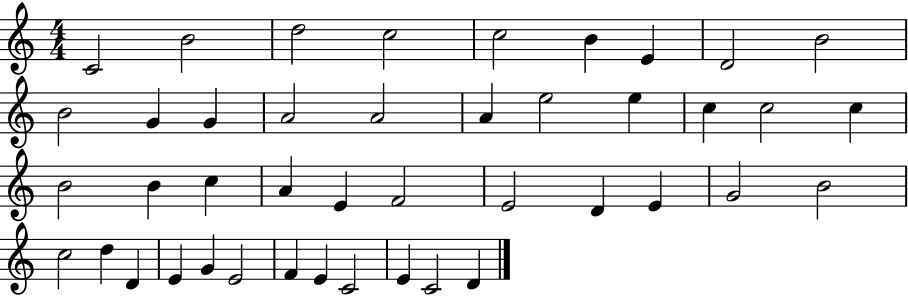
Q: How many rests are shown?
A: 0